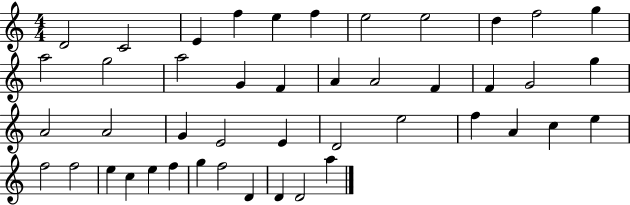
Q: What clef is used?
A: treble